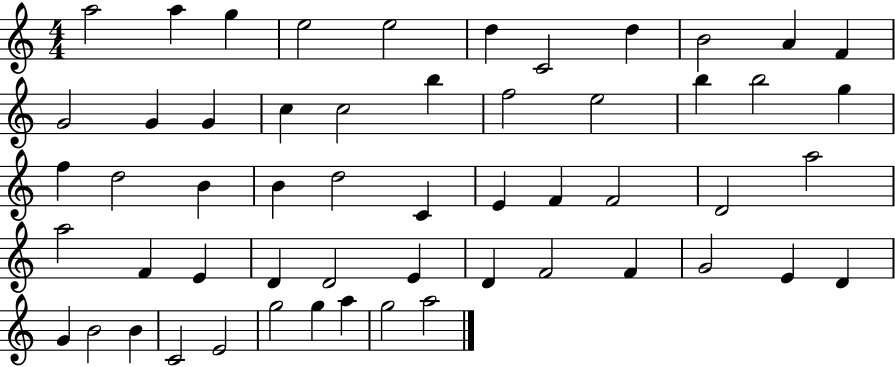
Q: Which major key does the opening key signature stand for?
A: C major